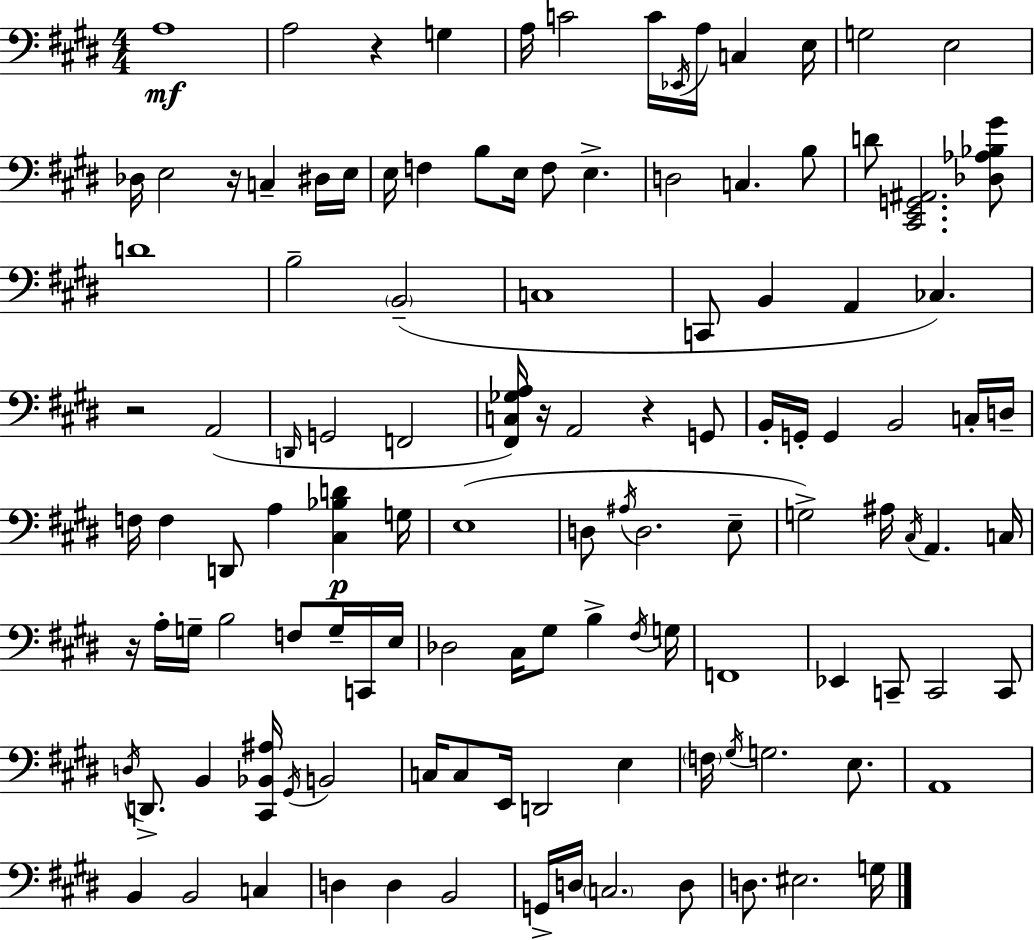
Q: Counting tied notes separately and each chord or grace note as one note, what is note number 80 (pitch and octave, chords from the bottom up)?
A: F2